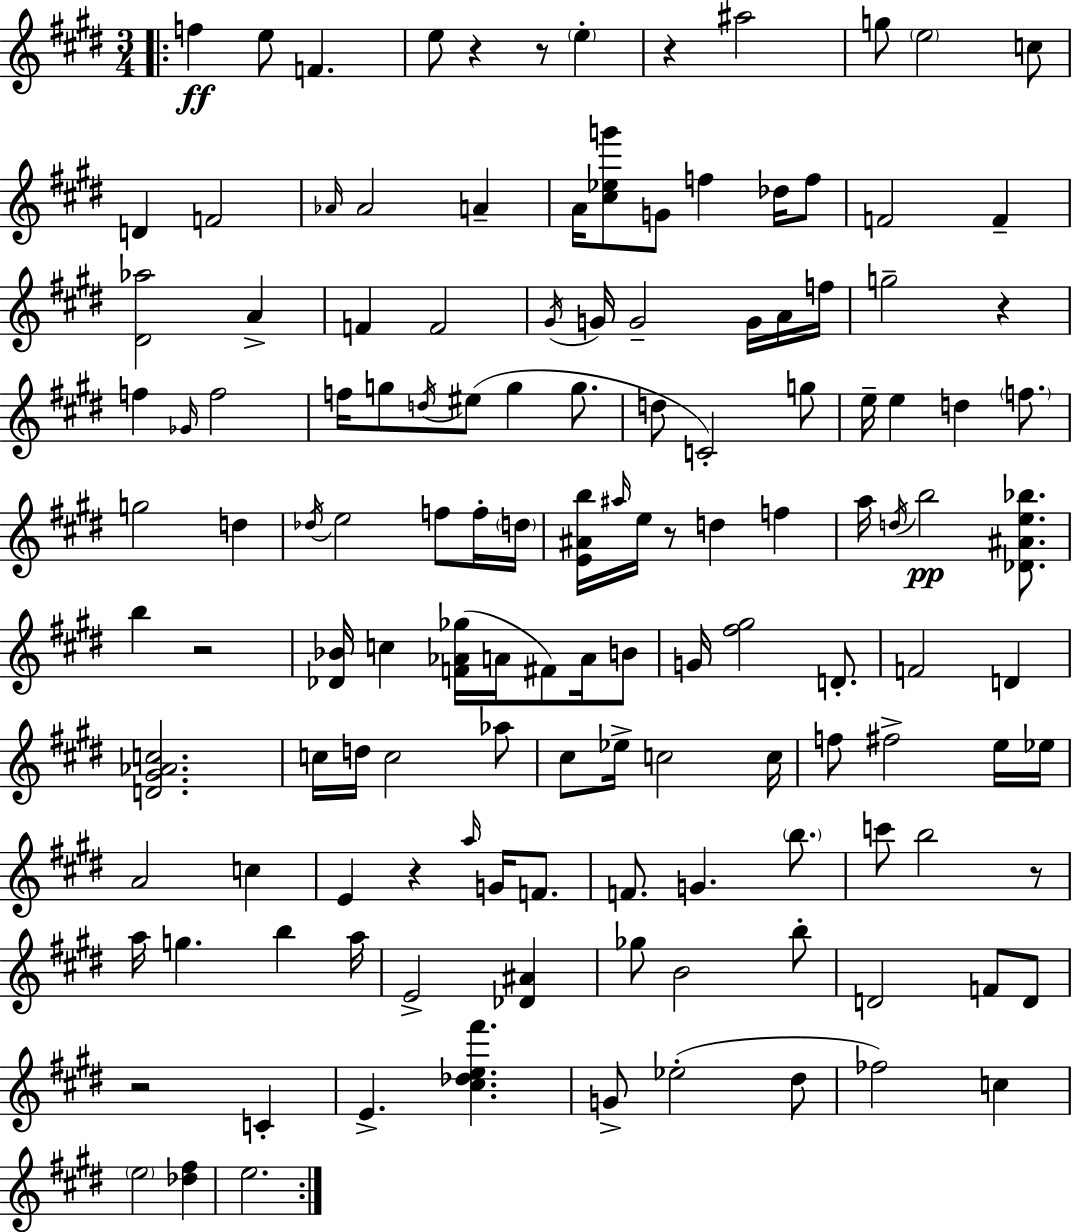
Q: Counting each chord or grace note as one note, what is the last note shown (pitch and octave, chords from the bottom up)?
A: E5